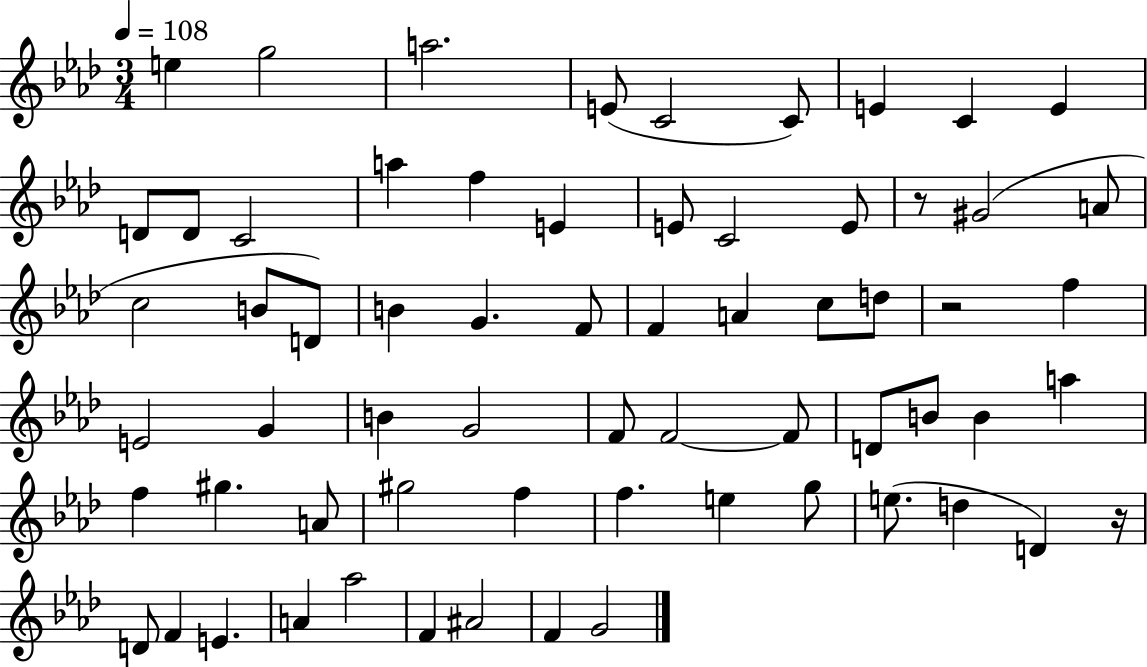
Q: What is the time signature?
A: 3/4